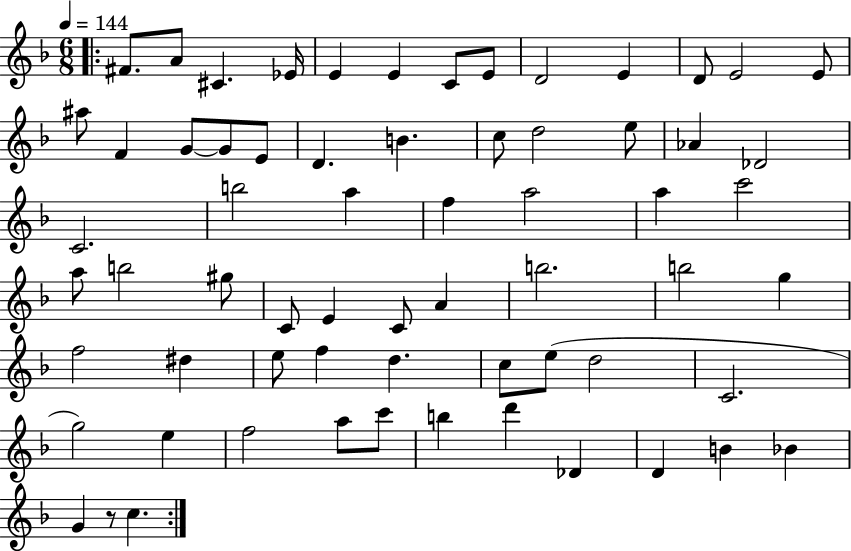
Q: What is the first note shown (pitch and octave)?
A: F#4